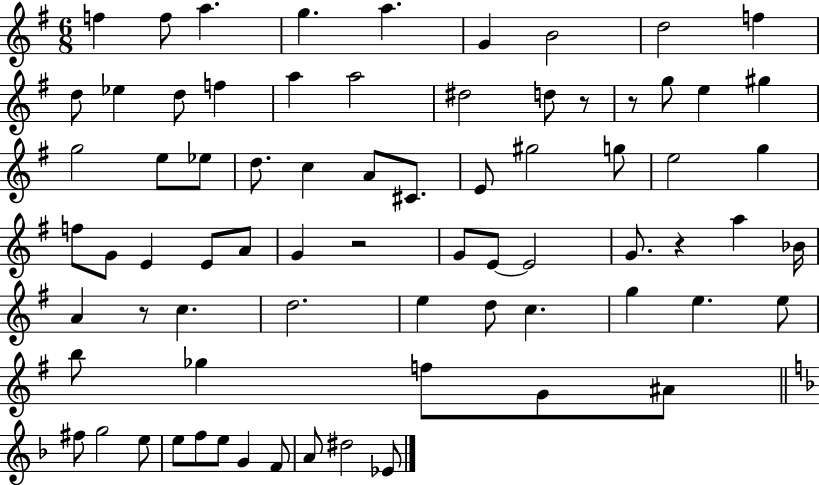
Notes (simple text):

F5/q F5/e A5/q. G5/q. A5/q. G4/q B4/h D5/h F5/q D5/e Eb5/q D5/e F5/q A5/q A5/h D#5/h D5/e R/e R/e G5/e E5/q G#5/q G5/h E5/e Eb5/e D5/e. C5/q A4/e C#4/e. E4/e G#5/h G5/e E5/h G5/q F5/e G4/e E4/q E4/e A4/e G4/q R/h G4/e E4/e E4/h G4/e. R/q A5/q Bb4/s A4/q R/e C5/q. D5/h. E5/q D5/e C5/q. G5/q E5/q. E5/e B5/e Gb5/q F5/e G4/e A#4/e F#5/e G5/h E5/e E5/e F5/e E5/e G4/q F4/e A4/e D#5/h Eb4/e